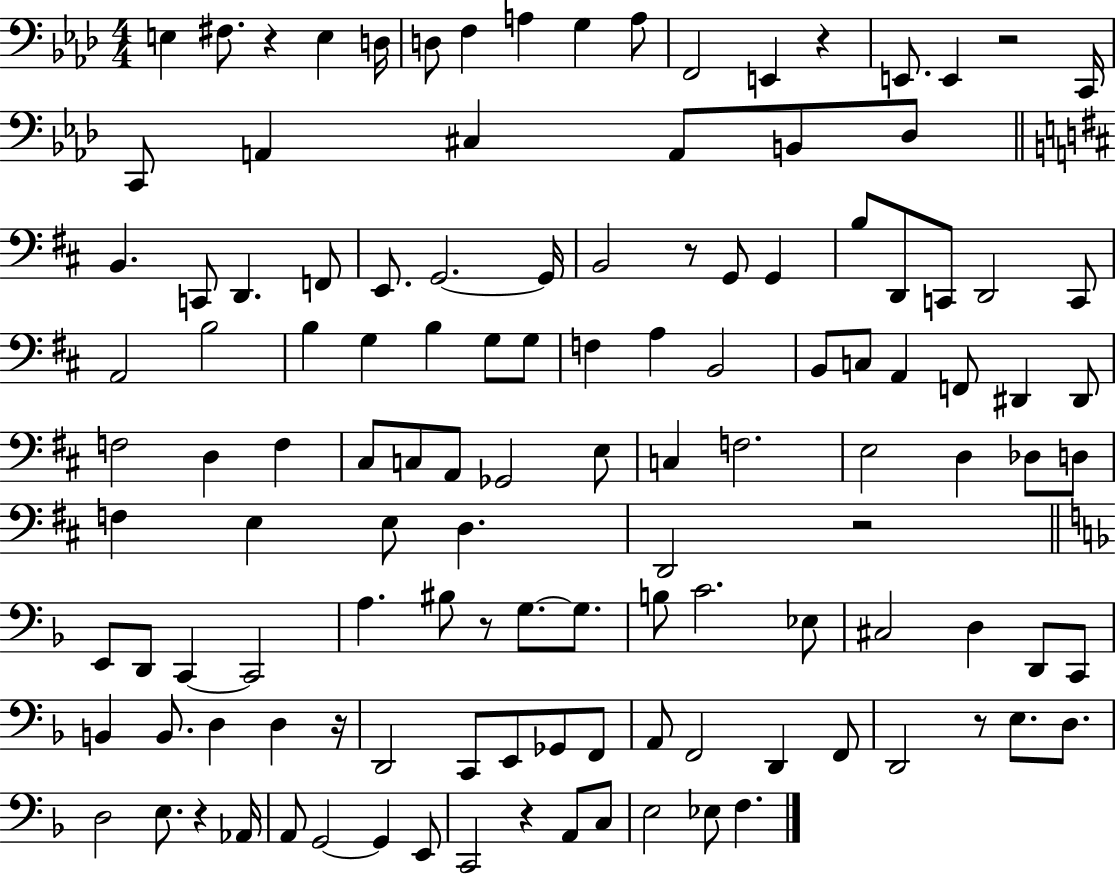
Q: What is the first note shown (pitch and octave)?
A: E3